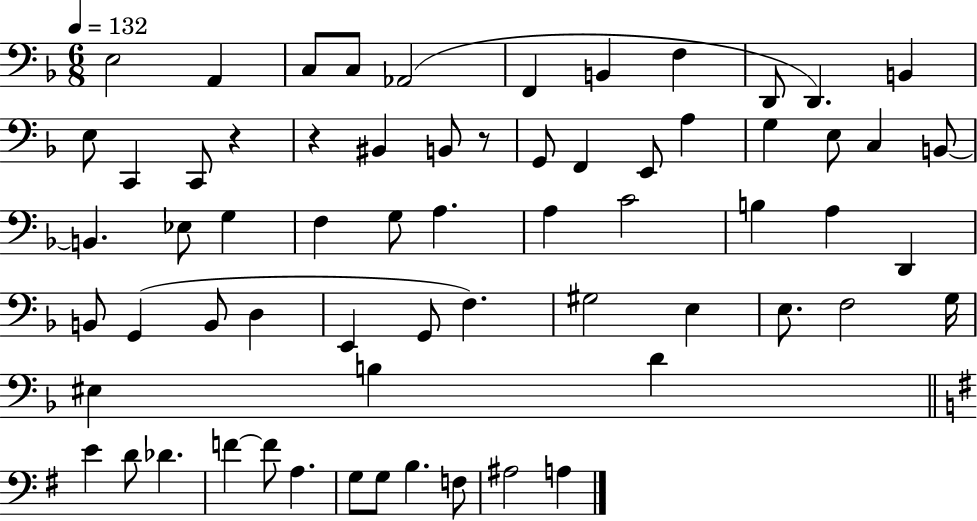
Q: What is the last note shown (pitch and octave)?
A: A3